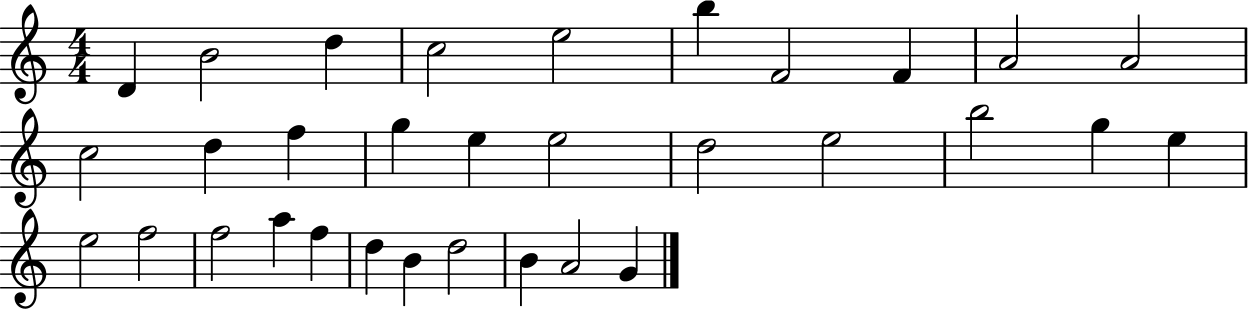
{
  \clef treble
  \numericTimeSignature
  \time 4/4
  \key c \major
  d'4 b'2 d''4 | c''2 e''2 | b''4 f'2 f'4 | a'2 a'2 | \break c''2 d''4 f''4 | g''4 e''4 e''2 | d''2 e''2 | b''2 g''4 e''4 | \break e''2 f''2 | f''2 a''4 f''4 | d''4 b'4 d''2 | b'4 a'2 g'4 | \break \bar "|."
}